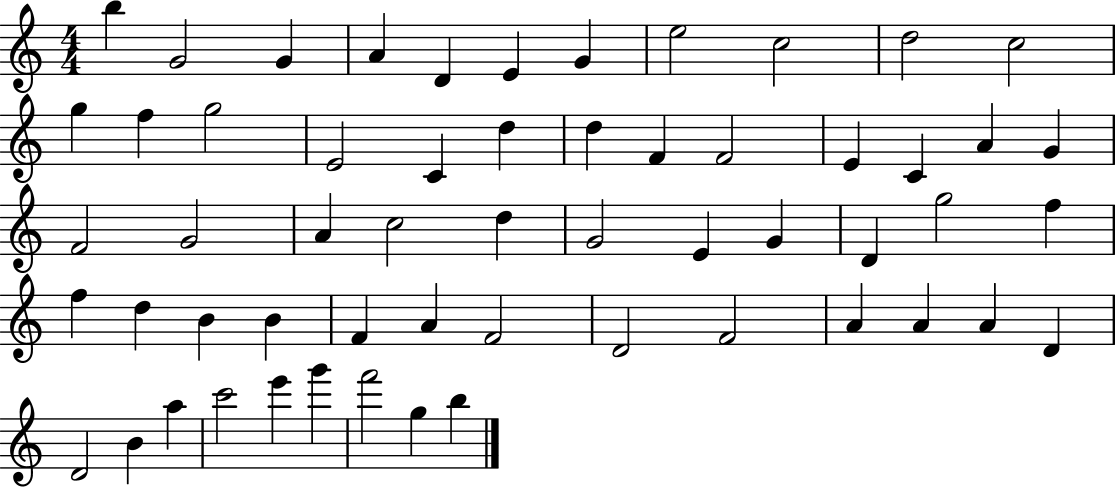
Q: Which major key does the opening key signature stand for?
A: C major